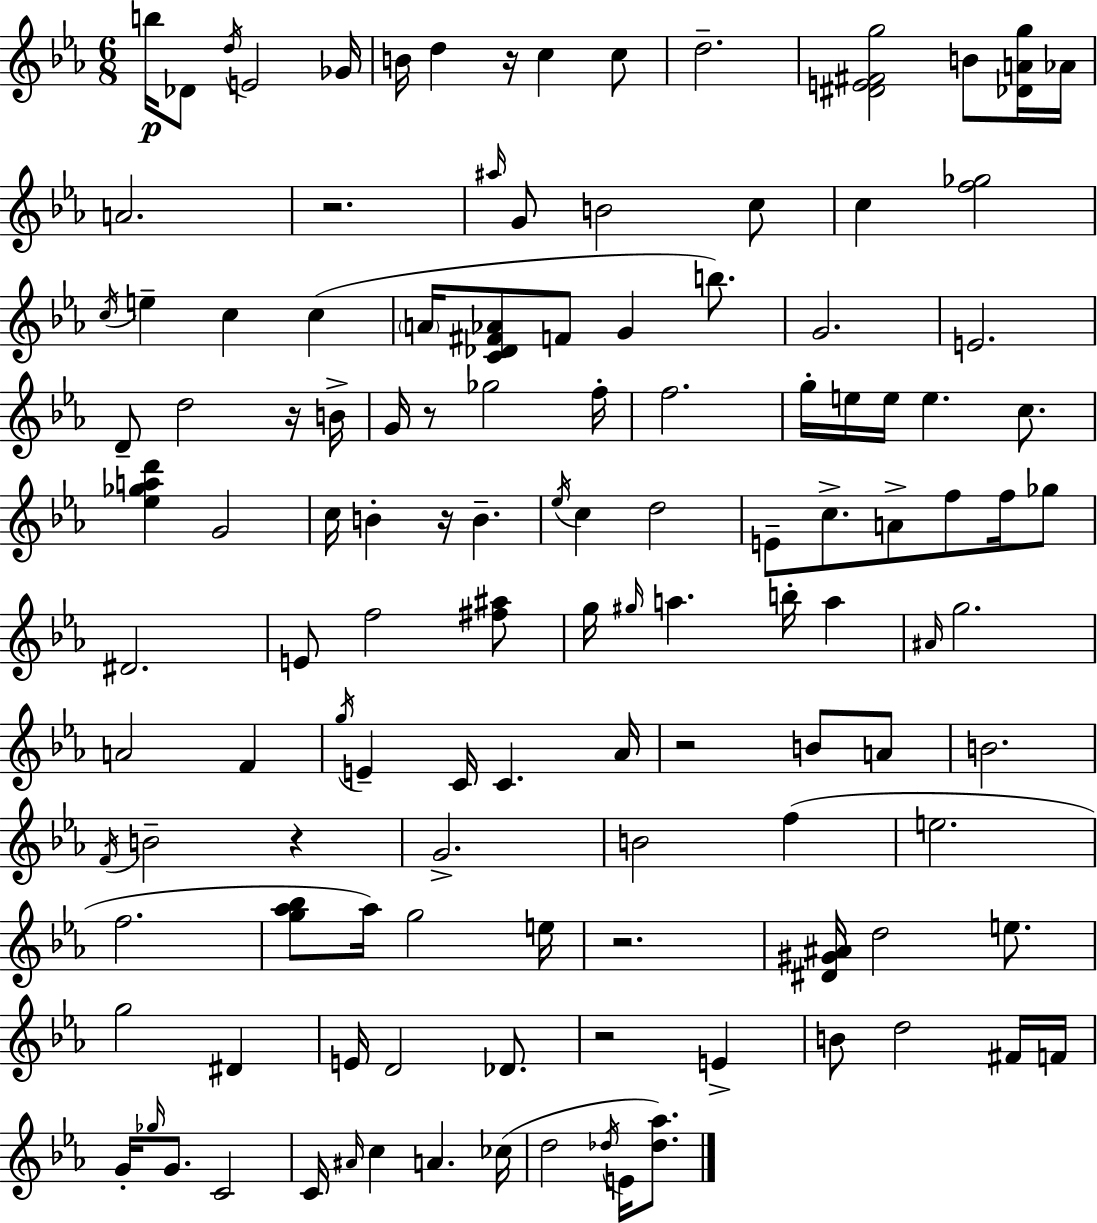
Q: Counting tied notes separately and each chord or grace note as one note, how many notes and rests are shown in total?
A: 125